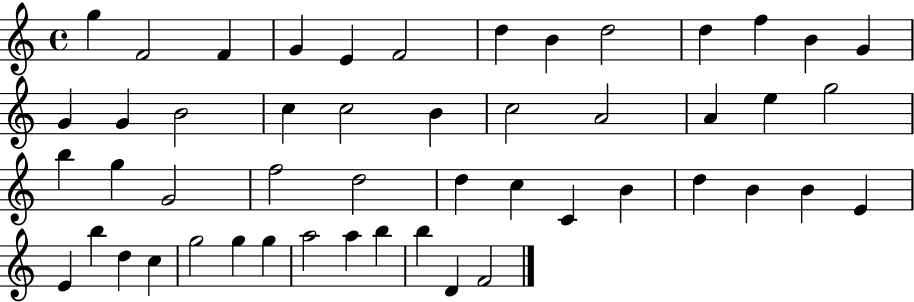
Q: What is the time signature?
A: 4/4